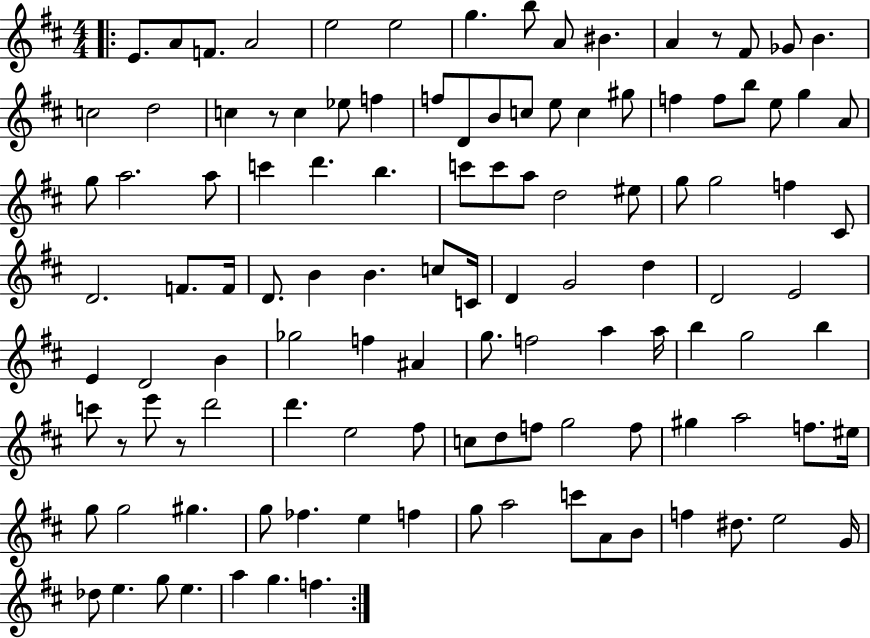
{
  \clef treble
  \numericTimeSignature
  \time 4/4
  \key d \major
  \repeat volta 2 { \bar ".|:" e'8. a'8 f'8. a'2 | e''2 e''2 | g''4. b''8 a'8 bis'4. | a'4 r8 fis'8 ges'8 b'4. | \break c''2 d''2 | c''4 r8 c''4 ees''8 f''4 | f''8 d'8 b'8 c''8 e''8 c''4 gis''8 | f''4 f''8 b''8 e''8 g''4 a'8 | \break g''8 a''2. a''8 | c'''4 d'''4. b''4. | c'''8 c'''8 a''8 d''2 eis''8 | g''8 g''2 f''4 cis'8 | \break d'2. f'8. f'16 | d'8. b'4 b'4. c''8 c'16 | d'4 g'2 d''4 | d'2 e'2 | \break e'4 d'2 b'4 | ges''2 f''4 ais'4 | g''8. f''2 a''4 a''16 | b''4 g''2 b''4 | \break c'''8 r8 e'''8 r8 d'''2 | d'''4. e''2 fis''8 | c''8 d''8 f''8 g''2 f''8 | gis''4 a''2 f''8. eis''16 | \break g''8 g''2 gis''4. | g''8 fes''4. e''4 f''4 | g''8 a''2 c'''8 a'8 b'8 | f''4 dis''8. e''2 g'16 | \break des''8 e''4. g''8 e''4. | a''4 g''4. f''4. | }
}